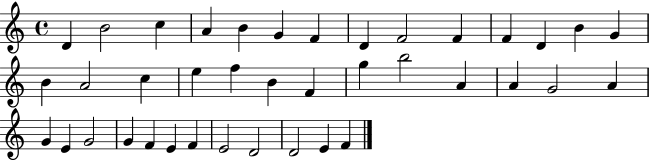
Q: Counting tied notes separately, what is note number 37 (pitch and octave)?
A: D4